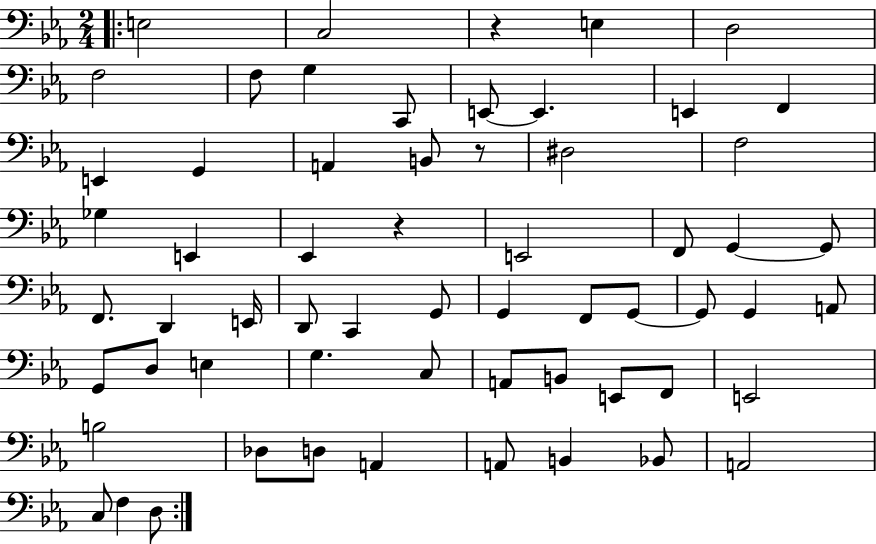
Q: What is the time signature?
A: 2/4